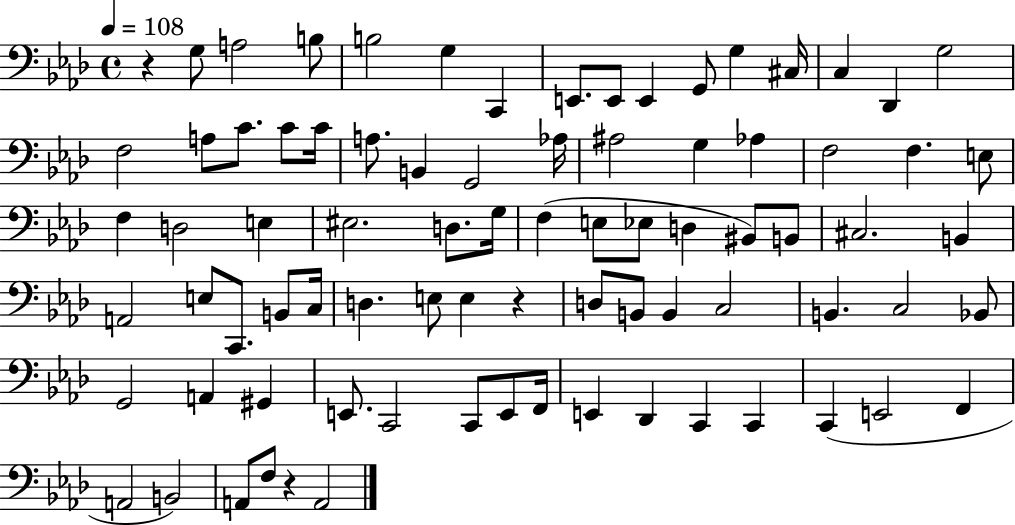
R/q G3/e A3/h B3/e B3/h G3/q C2/q E2/e. E2/e E2/q G2/e G3/q C#3/s C3/q Db2/q G3/h F3/h A3/e C4/e. C4/e C4/s A3/e. B2/q G2/h Ab3/s A#3/h G3/q Ab3/q F3/h F3/q. E3/e F3/q D3/h E3/q E#3/h. D3/e. G3/s F3/q E3/e Eb3/e D3/q B#2/e B2/e C#3/h. B2/q A2/h E3/e C2/e. B2/e C3/s D3/q. E3/e E3/q R/q D3/e B2/e B2/q C3/h B2/q. C3/h Bb2/e G2/h A2/q G#2/q E2/e. C2/h C2/e E2/e F2/s E2/q Db2/q C2/q C2/q C2/q E2/h F2/q A2/h B2/h A2/e F3/e R/q A2/h